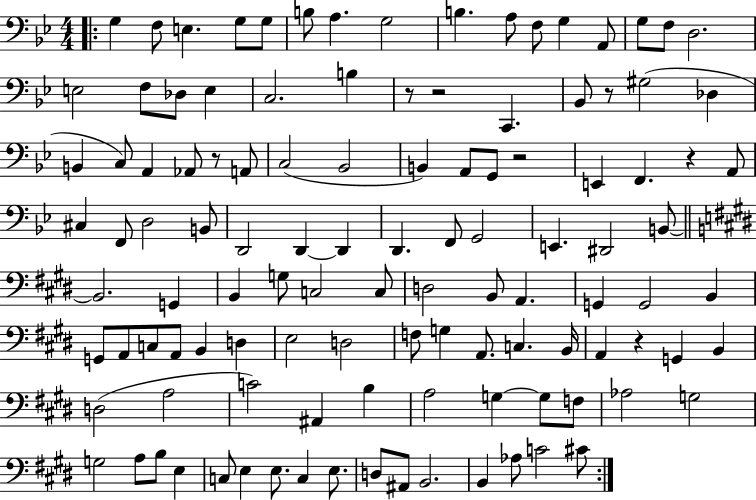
G3/q F3/e E3/q. G3/e G3/e B3/e A3/q. G3/h B3/q. A3/e F3/e G3/q A2/e G3/e F3/e D3/h. E3/h F3/e Db3/e E3/q C3/h. B3/q R/e R/h C2/q. Bb2/e R/e G#3/h Db3/q B2/q C3/e A2/q Ab2/e R/e A2/e C3/h Bb2/h B2/q A2/e G2/e R/h E2/q F2/q. R/q A2/e C#3/q F2/e D3/h B2/e D2/h D2/q D2/q D2/q. F2/e G2/h E2/q. D#2/h B2/e B2/h. G2/q B2/q G3/e C3/h C3/e D3/h B2/e A2/q. G2/q G2/h B2/q G2/e A2/e C3/e A2/e B2/q D3/q E3/h D3/h F3/e G3/q A2/e. C3/q. B2/s A2/q R/q G2/q B2/q D3/h A3/h C4/h A#2/q B3/q A3/h G3/q G3/e F3/e Ab3/h G3/h G3/h A3/e B3/e E3/q C3/e E3/q E3/e. C3/q E3/e. D3/e A#2/e B2/h. B2/q Ab3/e C4/h C#4/e